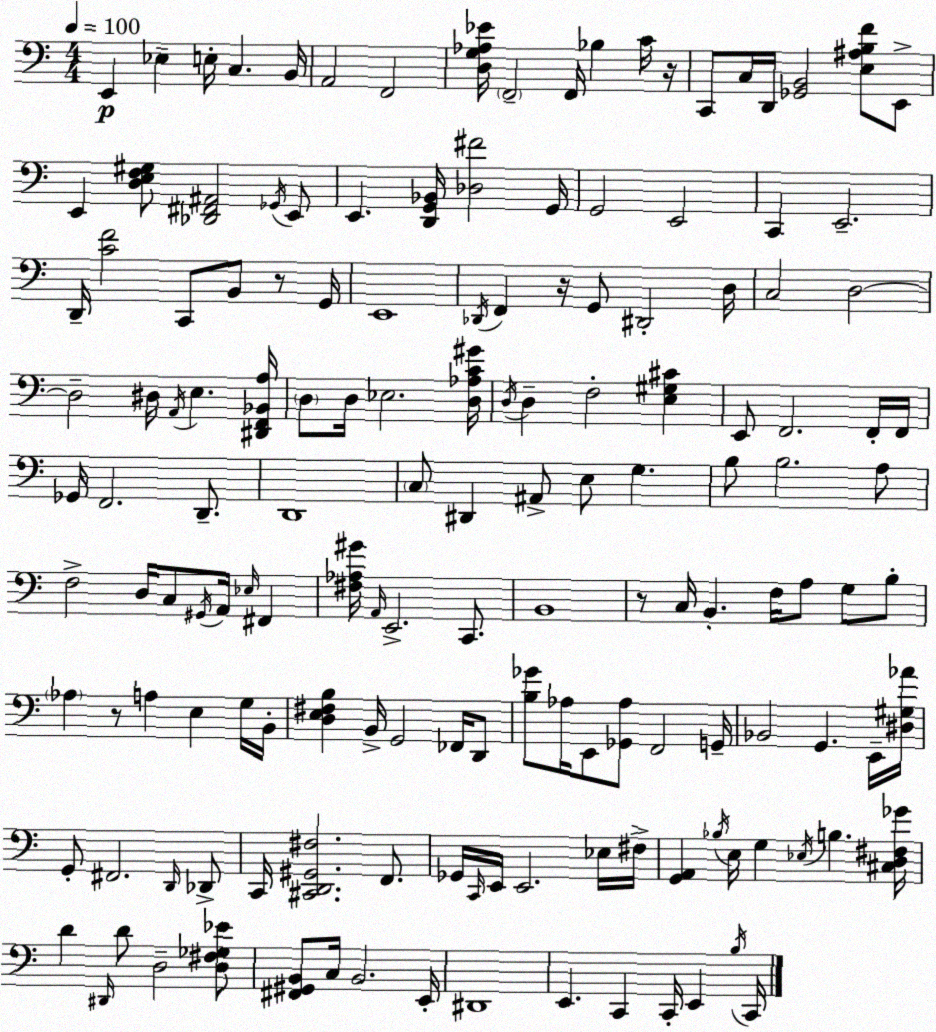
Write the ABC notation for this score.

X:1
T:
M:4/4
L:1/8
Q:1/4=100
K:Am clef=bass
!p!E,,2 !tenuto!_E,2 .=E,/2 C,3 B,,/2 | A,,4 F,,4 | [D,G,_A,_E]/2 !tenuto!F,,4 F,,/2 _B,2 C/2 z/2 | C,, C,/2 D,,/2 [_G,,B,,]4 [E,^A,B,F] !accent!E,, |
E,,2 [D,E,F,^G,] [_D,,^F,,^A,,]4 {/_G,,/2} E,, | E,,3 [D,,G,,_B,,]/2 [_D,^F]4 G,,/2 | G,,4 E,,4 | C,,2 !tenuto!E,,6 |
!tenuto!D,,/2 [CF]4 C,, B,, z G,,/2 | E,,8 | {/_D,,/2} F,,2 z/2 G,, .^D,,4 =D,/2 | C,4 D,4- |
!tenuto!D,4 ^D,/2 {/A,,/2} E,3 [^D,,F,,_B,,A,]/2 | D, D,/2 _E,6 [D,_A,C^G]/2 | {/D,/2} !tenuto!D,2 .F,4 [E,^G,^C]2 | E,, F,,6 .F,,/2 F,,/2 |
_G,,/2 F,,6 !tenuto!D,,3/2 | D,,8 | C, ^D,,2 !accent!^A,, E, G,3 | B, B,6 A, |
!accent!F,4 D,/2 C, {/^G,,/2} A,,/2 {_E,/2} ^F,,2 | [^F,_A,^G]/2 {=A,,/2} !accent!E,,6 C,,3/2 | B,,8 | z C,/2 .B,,3 F,/2 A, G, .B, |
_A,2 z =A,2 E,2 G,/2 .B,,/2 | [D,E,^F,B,]2 !accent!B,,/2 G,,4 _F,,/2 D,, | [B,_G] _A,/2 E,, [_G,,_A,] F,,4 !tenuto!=G,,/2 | _B,,4 G,,3 !tenuto!E,,/2 [^D,^G,_A]/2 |
.G,, ^F,,6 {D,,/2} !accent!_D,, | C,,/2 [^C,,D,,^G,,^F,]6 =F,,3/2 | _G,,/2 {C,,/2} E,,/2 E,,6 _E,/2 !accent!^F,/2 | [G,,A,,]2 {/_B,/2} E,/2 G,2 {/_E,/2} =B,3 [^C,D,^F,_G]/2 |
D2 {^D,,/2} =D !tenuto!=D,4 [=D,^F,_G,_E] | [^F,,^G,,B,,] C,/2 B,,6 .E,,/2 | ^D,,8 | E,,3 C,,2 .C,,/2 E,,2 {/B,/2} C,,/2 |]